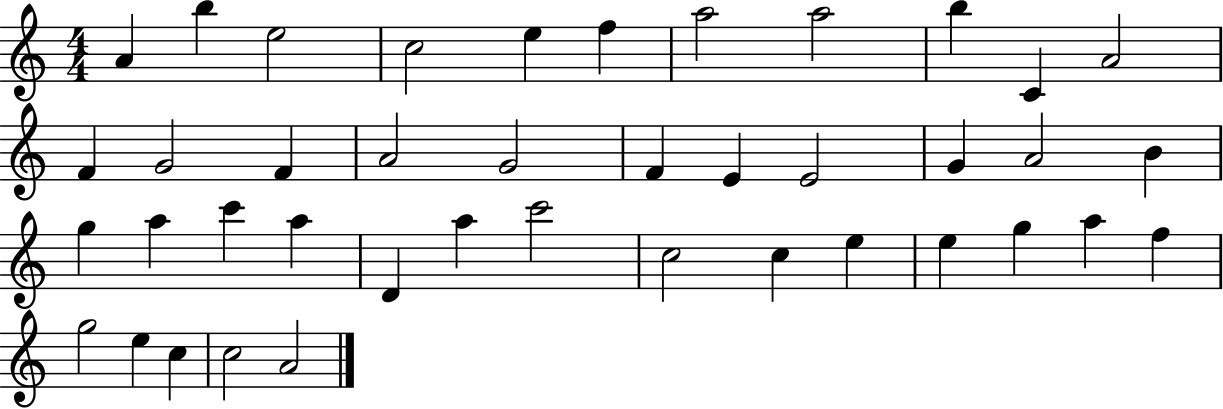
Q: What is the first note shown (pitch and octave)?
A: A4